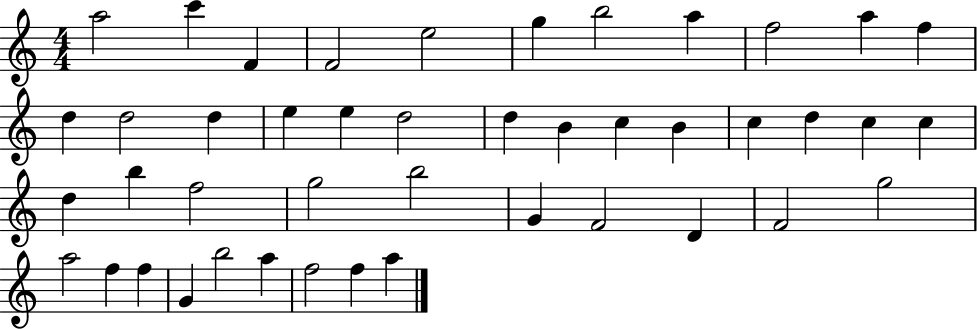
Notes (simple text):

A5/h C6/q F4/q F4/h E5/h G5/q B5/h A5/q F5/h A5/q F5/q D5/q D5/h D5/q E5/q E5/q D5/h D5/q B4/q C5/q B4/q C5/q D5/q C5/q C5/q D5/q B5/q F5/h G5/h B5/h G4/q F4/h D4/q F4/h G5/h A5/h F5/q F5/q G4/q B5/h A5/q F5/h F5/q A5/q